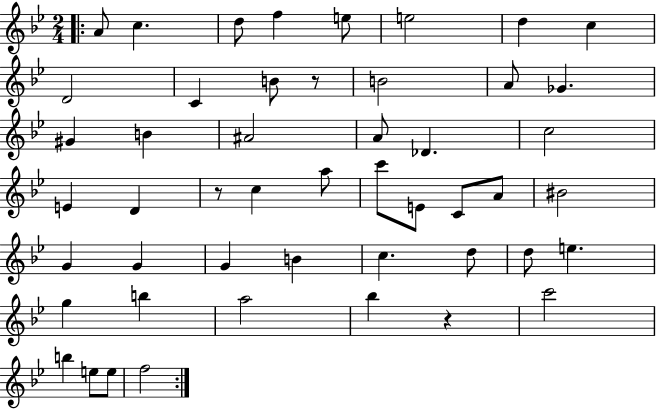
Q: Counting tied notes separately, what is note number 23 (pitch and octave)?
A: C5